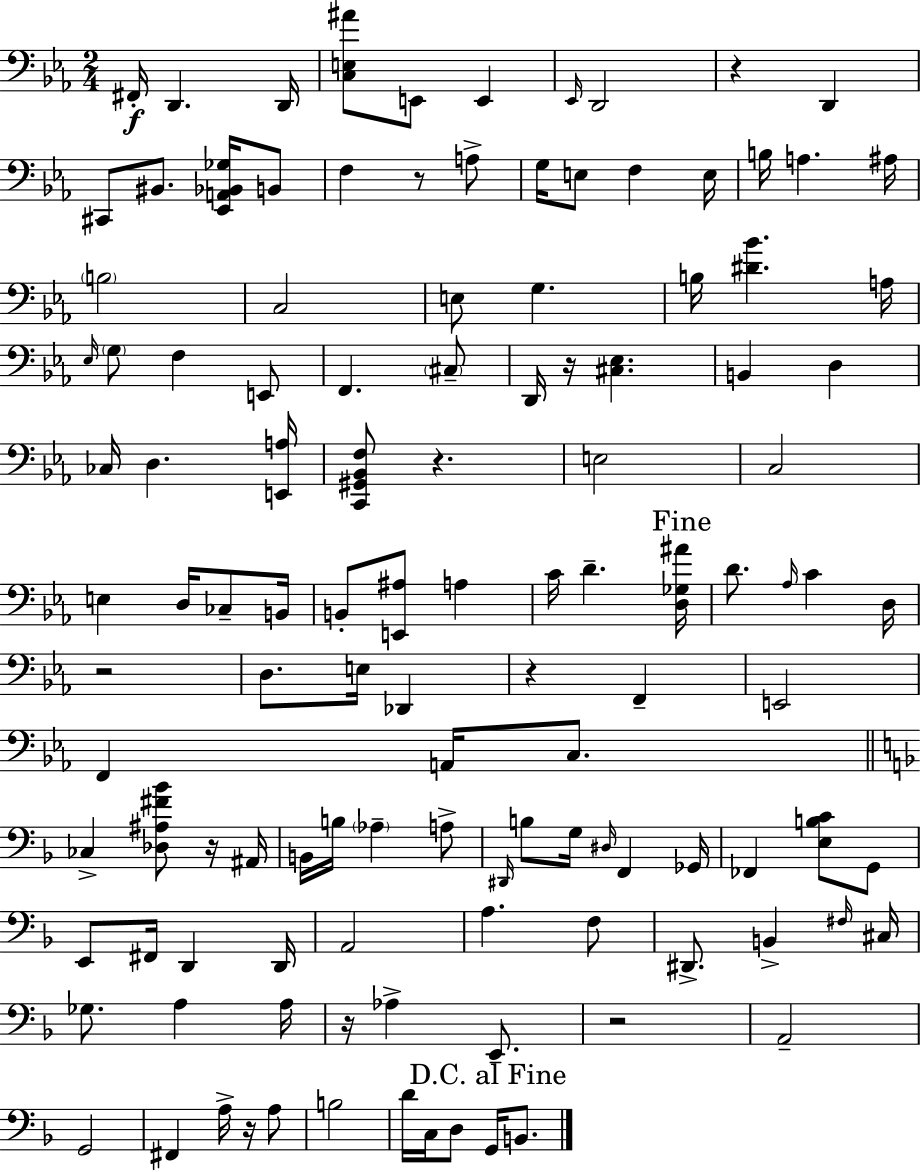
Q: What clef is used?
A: bass